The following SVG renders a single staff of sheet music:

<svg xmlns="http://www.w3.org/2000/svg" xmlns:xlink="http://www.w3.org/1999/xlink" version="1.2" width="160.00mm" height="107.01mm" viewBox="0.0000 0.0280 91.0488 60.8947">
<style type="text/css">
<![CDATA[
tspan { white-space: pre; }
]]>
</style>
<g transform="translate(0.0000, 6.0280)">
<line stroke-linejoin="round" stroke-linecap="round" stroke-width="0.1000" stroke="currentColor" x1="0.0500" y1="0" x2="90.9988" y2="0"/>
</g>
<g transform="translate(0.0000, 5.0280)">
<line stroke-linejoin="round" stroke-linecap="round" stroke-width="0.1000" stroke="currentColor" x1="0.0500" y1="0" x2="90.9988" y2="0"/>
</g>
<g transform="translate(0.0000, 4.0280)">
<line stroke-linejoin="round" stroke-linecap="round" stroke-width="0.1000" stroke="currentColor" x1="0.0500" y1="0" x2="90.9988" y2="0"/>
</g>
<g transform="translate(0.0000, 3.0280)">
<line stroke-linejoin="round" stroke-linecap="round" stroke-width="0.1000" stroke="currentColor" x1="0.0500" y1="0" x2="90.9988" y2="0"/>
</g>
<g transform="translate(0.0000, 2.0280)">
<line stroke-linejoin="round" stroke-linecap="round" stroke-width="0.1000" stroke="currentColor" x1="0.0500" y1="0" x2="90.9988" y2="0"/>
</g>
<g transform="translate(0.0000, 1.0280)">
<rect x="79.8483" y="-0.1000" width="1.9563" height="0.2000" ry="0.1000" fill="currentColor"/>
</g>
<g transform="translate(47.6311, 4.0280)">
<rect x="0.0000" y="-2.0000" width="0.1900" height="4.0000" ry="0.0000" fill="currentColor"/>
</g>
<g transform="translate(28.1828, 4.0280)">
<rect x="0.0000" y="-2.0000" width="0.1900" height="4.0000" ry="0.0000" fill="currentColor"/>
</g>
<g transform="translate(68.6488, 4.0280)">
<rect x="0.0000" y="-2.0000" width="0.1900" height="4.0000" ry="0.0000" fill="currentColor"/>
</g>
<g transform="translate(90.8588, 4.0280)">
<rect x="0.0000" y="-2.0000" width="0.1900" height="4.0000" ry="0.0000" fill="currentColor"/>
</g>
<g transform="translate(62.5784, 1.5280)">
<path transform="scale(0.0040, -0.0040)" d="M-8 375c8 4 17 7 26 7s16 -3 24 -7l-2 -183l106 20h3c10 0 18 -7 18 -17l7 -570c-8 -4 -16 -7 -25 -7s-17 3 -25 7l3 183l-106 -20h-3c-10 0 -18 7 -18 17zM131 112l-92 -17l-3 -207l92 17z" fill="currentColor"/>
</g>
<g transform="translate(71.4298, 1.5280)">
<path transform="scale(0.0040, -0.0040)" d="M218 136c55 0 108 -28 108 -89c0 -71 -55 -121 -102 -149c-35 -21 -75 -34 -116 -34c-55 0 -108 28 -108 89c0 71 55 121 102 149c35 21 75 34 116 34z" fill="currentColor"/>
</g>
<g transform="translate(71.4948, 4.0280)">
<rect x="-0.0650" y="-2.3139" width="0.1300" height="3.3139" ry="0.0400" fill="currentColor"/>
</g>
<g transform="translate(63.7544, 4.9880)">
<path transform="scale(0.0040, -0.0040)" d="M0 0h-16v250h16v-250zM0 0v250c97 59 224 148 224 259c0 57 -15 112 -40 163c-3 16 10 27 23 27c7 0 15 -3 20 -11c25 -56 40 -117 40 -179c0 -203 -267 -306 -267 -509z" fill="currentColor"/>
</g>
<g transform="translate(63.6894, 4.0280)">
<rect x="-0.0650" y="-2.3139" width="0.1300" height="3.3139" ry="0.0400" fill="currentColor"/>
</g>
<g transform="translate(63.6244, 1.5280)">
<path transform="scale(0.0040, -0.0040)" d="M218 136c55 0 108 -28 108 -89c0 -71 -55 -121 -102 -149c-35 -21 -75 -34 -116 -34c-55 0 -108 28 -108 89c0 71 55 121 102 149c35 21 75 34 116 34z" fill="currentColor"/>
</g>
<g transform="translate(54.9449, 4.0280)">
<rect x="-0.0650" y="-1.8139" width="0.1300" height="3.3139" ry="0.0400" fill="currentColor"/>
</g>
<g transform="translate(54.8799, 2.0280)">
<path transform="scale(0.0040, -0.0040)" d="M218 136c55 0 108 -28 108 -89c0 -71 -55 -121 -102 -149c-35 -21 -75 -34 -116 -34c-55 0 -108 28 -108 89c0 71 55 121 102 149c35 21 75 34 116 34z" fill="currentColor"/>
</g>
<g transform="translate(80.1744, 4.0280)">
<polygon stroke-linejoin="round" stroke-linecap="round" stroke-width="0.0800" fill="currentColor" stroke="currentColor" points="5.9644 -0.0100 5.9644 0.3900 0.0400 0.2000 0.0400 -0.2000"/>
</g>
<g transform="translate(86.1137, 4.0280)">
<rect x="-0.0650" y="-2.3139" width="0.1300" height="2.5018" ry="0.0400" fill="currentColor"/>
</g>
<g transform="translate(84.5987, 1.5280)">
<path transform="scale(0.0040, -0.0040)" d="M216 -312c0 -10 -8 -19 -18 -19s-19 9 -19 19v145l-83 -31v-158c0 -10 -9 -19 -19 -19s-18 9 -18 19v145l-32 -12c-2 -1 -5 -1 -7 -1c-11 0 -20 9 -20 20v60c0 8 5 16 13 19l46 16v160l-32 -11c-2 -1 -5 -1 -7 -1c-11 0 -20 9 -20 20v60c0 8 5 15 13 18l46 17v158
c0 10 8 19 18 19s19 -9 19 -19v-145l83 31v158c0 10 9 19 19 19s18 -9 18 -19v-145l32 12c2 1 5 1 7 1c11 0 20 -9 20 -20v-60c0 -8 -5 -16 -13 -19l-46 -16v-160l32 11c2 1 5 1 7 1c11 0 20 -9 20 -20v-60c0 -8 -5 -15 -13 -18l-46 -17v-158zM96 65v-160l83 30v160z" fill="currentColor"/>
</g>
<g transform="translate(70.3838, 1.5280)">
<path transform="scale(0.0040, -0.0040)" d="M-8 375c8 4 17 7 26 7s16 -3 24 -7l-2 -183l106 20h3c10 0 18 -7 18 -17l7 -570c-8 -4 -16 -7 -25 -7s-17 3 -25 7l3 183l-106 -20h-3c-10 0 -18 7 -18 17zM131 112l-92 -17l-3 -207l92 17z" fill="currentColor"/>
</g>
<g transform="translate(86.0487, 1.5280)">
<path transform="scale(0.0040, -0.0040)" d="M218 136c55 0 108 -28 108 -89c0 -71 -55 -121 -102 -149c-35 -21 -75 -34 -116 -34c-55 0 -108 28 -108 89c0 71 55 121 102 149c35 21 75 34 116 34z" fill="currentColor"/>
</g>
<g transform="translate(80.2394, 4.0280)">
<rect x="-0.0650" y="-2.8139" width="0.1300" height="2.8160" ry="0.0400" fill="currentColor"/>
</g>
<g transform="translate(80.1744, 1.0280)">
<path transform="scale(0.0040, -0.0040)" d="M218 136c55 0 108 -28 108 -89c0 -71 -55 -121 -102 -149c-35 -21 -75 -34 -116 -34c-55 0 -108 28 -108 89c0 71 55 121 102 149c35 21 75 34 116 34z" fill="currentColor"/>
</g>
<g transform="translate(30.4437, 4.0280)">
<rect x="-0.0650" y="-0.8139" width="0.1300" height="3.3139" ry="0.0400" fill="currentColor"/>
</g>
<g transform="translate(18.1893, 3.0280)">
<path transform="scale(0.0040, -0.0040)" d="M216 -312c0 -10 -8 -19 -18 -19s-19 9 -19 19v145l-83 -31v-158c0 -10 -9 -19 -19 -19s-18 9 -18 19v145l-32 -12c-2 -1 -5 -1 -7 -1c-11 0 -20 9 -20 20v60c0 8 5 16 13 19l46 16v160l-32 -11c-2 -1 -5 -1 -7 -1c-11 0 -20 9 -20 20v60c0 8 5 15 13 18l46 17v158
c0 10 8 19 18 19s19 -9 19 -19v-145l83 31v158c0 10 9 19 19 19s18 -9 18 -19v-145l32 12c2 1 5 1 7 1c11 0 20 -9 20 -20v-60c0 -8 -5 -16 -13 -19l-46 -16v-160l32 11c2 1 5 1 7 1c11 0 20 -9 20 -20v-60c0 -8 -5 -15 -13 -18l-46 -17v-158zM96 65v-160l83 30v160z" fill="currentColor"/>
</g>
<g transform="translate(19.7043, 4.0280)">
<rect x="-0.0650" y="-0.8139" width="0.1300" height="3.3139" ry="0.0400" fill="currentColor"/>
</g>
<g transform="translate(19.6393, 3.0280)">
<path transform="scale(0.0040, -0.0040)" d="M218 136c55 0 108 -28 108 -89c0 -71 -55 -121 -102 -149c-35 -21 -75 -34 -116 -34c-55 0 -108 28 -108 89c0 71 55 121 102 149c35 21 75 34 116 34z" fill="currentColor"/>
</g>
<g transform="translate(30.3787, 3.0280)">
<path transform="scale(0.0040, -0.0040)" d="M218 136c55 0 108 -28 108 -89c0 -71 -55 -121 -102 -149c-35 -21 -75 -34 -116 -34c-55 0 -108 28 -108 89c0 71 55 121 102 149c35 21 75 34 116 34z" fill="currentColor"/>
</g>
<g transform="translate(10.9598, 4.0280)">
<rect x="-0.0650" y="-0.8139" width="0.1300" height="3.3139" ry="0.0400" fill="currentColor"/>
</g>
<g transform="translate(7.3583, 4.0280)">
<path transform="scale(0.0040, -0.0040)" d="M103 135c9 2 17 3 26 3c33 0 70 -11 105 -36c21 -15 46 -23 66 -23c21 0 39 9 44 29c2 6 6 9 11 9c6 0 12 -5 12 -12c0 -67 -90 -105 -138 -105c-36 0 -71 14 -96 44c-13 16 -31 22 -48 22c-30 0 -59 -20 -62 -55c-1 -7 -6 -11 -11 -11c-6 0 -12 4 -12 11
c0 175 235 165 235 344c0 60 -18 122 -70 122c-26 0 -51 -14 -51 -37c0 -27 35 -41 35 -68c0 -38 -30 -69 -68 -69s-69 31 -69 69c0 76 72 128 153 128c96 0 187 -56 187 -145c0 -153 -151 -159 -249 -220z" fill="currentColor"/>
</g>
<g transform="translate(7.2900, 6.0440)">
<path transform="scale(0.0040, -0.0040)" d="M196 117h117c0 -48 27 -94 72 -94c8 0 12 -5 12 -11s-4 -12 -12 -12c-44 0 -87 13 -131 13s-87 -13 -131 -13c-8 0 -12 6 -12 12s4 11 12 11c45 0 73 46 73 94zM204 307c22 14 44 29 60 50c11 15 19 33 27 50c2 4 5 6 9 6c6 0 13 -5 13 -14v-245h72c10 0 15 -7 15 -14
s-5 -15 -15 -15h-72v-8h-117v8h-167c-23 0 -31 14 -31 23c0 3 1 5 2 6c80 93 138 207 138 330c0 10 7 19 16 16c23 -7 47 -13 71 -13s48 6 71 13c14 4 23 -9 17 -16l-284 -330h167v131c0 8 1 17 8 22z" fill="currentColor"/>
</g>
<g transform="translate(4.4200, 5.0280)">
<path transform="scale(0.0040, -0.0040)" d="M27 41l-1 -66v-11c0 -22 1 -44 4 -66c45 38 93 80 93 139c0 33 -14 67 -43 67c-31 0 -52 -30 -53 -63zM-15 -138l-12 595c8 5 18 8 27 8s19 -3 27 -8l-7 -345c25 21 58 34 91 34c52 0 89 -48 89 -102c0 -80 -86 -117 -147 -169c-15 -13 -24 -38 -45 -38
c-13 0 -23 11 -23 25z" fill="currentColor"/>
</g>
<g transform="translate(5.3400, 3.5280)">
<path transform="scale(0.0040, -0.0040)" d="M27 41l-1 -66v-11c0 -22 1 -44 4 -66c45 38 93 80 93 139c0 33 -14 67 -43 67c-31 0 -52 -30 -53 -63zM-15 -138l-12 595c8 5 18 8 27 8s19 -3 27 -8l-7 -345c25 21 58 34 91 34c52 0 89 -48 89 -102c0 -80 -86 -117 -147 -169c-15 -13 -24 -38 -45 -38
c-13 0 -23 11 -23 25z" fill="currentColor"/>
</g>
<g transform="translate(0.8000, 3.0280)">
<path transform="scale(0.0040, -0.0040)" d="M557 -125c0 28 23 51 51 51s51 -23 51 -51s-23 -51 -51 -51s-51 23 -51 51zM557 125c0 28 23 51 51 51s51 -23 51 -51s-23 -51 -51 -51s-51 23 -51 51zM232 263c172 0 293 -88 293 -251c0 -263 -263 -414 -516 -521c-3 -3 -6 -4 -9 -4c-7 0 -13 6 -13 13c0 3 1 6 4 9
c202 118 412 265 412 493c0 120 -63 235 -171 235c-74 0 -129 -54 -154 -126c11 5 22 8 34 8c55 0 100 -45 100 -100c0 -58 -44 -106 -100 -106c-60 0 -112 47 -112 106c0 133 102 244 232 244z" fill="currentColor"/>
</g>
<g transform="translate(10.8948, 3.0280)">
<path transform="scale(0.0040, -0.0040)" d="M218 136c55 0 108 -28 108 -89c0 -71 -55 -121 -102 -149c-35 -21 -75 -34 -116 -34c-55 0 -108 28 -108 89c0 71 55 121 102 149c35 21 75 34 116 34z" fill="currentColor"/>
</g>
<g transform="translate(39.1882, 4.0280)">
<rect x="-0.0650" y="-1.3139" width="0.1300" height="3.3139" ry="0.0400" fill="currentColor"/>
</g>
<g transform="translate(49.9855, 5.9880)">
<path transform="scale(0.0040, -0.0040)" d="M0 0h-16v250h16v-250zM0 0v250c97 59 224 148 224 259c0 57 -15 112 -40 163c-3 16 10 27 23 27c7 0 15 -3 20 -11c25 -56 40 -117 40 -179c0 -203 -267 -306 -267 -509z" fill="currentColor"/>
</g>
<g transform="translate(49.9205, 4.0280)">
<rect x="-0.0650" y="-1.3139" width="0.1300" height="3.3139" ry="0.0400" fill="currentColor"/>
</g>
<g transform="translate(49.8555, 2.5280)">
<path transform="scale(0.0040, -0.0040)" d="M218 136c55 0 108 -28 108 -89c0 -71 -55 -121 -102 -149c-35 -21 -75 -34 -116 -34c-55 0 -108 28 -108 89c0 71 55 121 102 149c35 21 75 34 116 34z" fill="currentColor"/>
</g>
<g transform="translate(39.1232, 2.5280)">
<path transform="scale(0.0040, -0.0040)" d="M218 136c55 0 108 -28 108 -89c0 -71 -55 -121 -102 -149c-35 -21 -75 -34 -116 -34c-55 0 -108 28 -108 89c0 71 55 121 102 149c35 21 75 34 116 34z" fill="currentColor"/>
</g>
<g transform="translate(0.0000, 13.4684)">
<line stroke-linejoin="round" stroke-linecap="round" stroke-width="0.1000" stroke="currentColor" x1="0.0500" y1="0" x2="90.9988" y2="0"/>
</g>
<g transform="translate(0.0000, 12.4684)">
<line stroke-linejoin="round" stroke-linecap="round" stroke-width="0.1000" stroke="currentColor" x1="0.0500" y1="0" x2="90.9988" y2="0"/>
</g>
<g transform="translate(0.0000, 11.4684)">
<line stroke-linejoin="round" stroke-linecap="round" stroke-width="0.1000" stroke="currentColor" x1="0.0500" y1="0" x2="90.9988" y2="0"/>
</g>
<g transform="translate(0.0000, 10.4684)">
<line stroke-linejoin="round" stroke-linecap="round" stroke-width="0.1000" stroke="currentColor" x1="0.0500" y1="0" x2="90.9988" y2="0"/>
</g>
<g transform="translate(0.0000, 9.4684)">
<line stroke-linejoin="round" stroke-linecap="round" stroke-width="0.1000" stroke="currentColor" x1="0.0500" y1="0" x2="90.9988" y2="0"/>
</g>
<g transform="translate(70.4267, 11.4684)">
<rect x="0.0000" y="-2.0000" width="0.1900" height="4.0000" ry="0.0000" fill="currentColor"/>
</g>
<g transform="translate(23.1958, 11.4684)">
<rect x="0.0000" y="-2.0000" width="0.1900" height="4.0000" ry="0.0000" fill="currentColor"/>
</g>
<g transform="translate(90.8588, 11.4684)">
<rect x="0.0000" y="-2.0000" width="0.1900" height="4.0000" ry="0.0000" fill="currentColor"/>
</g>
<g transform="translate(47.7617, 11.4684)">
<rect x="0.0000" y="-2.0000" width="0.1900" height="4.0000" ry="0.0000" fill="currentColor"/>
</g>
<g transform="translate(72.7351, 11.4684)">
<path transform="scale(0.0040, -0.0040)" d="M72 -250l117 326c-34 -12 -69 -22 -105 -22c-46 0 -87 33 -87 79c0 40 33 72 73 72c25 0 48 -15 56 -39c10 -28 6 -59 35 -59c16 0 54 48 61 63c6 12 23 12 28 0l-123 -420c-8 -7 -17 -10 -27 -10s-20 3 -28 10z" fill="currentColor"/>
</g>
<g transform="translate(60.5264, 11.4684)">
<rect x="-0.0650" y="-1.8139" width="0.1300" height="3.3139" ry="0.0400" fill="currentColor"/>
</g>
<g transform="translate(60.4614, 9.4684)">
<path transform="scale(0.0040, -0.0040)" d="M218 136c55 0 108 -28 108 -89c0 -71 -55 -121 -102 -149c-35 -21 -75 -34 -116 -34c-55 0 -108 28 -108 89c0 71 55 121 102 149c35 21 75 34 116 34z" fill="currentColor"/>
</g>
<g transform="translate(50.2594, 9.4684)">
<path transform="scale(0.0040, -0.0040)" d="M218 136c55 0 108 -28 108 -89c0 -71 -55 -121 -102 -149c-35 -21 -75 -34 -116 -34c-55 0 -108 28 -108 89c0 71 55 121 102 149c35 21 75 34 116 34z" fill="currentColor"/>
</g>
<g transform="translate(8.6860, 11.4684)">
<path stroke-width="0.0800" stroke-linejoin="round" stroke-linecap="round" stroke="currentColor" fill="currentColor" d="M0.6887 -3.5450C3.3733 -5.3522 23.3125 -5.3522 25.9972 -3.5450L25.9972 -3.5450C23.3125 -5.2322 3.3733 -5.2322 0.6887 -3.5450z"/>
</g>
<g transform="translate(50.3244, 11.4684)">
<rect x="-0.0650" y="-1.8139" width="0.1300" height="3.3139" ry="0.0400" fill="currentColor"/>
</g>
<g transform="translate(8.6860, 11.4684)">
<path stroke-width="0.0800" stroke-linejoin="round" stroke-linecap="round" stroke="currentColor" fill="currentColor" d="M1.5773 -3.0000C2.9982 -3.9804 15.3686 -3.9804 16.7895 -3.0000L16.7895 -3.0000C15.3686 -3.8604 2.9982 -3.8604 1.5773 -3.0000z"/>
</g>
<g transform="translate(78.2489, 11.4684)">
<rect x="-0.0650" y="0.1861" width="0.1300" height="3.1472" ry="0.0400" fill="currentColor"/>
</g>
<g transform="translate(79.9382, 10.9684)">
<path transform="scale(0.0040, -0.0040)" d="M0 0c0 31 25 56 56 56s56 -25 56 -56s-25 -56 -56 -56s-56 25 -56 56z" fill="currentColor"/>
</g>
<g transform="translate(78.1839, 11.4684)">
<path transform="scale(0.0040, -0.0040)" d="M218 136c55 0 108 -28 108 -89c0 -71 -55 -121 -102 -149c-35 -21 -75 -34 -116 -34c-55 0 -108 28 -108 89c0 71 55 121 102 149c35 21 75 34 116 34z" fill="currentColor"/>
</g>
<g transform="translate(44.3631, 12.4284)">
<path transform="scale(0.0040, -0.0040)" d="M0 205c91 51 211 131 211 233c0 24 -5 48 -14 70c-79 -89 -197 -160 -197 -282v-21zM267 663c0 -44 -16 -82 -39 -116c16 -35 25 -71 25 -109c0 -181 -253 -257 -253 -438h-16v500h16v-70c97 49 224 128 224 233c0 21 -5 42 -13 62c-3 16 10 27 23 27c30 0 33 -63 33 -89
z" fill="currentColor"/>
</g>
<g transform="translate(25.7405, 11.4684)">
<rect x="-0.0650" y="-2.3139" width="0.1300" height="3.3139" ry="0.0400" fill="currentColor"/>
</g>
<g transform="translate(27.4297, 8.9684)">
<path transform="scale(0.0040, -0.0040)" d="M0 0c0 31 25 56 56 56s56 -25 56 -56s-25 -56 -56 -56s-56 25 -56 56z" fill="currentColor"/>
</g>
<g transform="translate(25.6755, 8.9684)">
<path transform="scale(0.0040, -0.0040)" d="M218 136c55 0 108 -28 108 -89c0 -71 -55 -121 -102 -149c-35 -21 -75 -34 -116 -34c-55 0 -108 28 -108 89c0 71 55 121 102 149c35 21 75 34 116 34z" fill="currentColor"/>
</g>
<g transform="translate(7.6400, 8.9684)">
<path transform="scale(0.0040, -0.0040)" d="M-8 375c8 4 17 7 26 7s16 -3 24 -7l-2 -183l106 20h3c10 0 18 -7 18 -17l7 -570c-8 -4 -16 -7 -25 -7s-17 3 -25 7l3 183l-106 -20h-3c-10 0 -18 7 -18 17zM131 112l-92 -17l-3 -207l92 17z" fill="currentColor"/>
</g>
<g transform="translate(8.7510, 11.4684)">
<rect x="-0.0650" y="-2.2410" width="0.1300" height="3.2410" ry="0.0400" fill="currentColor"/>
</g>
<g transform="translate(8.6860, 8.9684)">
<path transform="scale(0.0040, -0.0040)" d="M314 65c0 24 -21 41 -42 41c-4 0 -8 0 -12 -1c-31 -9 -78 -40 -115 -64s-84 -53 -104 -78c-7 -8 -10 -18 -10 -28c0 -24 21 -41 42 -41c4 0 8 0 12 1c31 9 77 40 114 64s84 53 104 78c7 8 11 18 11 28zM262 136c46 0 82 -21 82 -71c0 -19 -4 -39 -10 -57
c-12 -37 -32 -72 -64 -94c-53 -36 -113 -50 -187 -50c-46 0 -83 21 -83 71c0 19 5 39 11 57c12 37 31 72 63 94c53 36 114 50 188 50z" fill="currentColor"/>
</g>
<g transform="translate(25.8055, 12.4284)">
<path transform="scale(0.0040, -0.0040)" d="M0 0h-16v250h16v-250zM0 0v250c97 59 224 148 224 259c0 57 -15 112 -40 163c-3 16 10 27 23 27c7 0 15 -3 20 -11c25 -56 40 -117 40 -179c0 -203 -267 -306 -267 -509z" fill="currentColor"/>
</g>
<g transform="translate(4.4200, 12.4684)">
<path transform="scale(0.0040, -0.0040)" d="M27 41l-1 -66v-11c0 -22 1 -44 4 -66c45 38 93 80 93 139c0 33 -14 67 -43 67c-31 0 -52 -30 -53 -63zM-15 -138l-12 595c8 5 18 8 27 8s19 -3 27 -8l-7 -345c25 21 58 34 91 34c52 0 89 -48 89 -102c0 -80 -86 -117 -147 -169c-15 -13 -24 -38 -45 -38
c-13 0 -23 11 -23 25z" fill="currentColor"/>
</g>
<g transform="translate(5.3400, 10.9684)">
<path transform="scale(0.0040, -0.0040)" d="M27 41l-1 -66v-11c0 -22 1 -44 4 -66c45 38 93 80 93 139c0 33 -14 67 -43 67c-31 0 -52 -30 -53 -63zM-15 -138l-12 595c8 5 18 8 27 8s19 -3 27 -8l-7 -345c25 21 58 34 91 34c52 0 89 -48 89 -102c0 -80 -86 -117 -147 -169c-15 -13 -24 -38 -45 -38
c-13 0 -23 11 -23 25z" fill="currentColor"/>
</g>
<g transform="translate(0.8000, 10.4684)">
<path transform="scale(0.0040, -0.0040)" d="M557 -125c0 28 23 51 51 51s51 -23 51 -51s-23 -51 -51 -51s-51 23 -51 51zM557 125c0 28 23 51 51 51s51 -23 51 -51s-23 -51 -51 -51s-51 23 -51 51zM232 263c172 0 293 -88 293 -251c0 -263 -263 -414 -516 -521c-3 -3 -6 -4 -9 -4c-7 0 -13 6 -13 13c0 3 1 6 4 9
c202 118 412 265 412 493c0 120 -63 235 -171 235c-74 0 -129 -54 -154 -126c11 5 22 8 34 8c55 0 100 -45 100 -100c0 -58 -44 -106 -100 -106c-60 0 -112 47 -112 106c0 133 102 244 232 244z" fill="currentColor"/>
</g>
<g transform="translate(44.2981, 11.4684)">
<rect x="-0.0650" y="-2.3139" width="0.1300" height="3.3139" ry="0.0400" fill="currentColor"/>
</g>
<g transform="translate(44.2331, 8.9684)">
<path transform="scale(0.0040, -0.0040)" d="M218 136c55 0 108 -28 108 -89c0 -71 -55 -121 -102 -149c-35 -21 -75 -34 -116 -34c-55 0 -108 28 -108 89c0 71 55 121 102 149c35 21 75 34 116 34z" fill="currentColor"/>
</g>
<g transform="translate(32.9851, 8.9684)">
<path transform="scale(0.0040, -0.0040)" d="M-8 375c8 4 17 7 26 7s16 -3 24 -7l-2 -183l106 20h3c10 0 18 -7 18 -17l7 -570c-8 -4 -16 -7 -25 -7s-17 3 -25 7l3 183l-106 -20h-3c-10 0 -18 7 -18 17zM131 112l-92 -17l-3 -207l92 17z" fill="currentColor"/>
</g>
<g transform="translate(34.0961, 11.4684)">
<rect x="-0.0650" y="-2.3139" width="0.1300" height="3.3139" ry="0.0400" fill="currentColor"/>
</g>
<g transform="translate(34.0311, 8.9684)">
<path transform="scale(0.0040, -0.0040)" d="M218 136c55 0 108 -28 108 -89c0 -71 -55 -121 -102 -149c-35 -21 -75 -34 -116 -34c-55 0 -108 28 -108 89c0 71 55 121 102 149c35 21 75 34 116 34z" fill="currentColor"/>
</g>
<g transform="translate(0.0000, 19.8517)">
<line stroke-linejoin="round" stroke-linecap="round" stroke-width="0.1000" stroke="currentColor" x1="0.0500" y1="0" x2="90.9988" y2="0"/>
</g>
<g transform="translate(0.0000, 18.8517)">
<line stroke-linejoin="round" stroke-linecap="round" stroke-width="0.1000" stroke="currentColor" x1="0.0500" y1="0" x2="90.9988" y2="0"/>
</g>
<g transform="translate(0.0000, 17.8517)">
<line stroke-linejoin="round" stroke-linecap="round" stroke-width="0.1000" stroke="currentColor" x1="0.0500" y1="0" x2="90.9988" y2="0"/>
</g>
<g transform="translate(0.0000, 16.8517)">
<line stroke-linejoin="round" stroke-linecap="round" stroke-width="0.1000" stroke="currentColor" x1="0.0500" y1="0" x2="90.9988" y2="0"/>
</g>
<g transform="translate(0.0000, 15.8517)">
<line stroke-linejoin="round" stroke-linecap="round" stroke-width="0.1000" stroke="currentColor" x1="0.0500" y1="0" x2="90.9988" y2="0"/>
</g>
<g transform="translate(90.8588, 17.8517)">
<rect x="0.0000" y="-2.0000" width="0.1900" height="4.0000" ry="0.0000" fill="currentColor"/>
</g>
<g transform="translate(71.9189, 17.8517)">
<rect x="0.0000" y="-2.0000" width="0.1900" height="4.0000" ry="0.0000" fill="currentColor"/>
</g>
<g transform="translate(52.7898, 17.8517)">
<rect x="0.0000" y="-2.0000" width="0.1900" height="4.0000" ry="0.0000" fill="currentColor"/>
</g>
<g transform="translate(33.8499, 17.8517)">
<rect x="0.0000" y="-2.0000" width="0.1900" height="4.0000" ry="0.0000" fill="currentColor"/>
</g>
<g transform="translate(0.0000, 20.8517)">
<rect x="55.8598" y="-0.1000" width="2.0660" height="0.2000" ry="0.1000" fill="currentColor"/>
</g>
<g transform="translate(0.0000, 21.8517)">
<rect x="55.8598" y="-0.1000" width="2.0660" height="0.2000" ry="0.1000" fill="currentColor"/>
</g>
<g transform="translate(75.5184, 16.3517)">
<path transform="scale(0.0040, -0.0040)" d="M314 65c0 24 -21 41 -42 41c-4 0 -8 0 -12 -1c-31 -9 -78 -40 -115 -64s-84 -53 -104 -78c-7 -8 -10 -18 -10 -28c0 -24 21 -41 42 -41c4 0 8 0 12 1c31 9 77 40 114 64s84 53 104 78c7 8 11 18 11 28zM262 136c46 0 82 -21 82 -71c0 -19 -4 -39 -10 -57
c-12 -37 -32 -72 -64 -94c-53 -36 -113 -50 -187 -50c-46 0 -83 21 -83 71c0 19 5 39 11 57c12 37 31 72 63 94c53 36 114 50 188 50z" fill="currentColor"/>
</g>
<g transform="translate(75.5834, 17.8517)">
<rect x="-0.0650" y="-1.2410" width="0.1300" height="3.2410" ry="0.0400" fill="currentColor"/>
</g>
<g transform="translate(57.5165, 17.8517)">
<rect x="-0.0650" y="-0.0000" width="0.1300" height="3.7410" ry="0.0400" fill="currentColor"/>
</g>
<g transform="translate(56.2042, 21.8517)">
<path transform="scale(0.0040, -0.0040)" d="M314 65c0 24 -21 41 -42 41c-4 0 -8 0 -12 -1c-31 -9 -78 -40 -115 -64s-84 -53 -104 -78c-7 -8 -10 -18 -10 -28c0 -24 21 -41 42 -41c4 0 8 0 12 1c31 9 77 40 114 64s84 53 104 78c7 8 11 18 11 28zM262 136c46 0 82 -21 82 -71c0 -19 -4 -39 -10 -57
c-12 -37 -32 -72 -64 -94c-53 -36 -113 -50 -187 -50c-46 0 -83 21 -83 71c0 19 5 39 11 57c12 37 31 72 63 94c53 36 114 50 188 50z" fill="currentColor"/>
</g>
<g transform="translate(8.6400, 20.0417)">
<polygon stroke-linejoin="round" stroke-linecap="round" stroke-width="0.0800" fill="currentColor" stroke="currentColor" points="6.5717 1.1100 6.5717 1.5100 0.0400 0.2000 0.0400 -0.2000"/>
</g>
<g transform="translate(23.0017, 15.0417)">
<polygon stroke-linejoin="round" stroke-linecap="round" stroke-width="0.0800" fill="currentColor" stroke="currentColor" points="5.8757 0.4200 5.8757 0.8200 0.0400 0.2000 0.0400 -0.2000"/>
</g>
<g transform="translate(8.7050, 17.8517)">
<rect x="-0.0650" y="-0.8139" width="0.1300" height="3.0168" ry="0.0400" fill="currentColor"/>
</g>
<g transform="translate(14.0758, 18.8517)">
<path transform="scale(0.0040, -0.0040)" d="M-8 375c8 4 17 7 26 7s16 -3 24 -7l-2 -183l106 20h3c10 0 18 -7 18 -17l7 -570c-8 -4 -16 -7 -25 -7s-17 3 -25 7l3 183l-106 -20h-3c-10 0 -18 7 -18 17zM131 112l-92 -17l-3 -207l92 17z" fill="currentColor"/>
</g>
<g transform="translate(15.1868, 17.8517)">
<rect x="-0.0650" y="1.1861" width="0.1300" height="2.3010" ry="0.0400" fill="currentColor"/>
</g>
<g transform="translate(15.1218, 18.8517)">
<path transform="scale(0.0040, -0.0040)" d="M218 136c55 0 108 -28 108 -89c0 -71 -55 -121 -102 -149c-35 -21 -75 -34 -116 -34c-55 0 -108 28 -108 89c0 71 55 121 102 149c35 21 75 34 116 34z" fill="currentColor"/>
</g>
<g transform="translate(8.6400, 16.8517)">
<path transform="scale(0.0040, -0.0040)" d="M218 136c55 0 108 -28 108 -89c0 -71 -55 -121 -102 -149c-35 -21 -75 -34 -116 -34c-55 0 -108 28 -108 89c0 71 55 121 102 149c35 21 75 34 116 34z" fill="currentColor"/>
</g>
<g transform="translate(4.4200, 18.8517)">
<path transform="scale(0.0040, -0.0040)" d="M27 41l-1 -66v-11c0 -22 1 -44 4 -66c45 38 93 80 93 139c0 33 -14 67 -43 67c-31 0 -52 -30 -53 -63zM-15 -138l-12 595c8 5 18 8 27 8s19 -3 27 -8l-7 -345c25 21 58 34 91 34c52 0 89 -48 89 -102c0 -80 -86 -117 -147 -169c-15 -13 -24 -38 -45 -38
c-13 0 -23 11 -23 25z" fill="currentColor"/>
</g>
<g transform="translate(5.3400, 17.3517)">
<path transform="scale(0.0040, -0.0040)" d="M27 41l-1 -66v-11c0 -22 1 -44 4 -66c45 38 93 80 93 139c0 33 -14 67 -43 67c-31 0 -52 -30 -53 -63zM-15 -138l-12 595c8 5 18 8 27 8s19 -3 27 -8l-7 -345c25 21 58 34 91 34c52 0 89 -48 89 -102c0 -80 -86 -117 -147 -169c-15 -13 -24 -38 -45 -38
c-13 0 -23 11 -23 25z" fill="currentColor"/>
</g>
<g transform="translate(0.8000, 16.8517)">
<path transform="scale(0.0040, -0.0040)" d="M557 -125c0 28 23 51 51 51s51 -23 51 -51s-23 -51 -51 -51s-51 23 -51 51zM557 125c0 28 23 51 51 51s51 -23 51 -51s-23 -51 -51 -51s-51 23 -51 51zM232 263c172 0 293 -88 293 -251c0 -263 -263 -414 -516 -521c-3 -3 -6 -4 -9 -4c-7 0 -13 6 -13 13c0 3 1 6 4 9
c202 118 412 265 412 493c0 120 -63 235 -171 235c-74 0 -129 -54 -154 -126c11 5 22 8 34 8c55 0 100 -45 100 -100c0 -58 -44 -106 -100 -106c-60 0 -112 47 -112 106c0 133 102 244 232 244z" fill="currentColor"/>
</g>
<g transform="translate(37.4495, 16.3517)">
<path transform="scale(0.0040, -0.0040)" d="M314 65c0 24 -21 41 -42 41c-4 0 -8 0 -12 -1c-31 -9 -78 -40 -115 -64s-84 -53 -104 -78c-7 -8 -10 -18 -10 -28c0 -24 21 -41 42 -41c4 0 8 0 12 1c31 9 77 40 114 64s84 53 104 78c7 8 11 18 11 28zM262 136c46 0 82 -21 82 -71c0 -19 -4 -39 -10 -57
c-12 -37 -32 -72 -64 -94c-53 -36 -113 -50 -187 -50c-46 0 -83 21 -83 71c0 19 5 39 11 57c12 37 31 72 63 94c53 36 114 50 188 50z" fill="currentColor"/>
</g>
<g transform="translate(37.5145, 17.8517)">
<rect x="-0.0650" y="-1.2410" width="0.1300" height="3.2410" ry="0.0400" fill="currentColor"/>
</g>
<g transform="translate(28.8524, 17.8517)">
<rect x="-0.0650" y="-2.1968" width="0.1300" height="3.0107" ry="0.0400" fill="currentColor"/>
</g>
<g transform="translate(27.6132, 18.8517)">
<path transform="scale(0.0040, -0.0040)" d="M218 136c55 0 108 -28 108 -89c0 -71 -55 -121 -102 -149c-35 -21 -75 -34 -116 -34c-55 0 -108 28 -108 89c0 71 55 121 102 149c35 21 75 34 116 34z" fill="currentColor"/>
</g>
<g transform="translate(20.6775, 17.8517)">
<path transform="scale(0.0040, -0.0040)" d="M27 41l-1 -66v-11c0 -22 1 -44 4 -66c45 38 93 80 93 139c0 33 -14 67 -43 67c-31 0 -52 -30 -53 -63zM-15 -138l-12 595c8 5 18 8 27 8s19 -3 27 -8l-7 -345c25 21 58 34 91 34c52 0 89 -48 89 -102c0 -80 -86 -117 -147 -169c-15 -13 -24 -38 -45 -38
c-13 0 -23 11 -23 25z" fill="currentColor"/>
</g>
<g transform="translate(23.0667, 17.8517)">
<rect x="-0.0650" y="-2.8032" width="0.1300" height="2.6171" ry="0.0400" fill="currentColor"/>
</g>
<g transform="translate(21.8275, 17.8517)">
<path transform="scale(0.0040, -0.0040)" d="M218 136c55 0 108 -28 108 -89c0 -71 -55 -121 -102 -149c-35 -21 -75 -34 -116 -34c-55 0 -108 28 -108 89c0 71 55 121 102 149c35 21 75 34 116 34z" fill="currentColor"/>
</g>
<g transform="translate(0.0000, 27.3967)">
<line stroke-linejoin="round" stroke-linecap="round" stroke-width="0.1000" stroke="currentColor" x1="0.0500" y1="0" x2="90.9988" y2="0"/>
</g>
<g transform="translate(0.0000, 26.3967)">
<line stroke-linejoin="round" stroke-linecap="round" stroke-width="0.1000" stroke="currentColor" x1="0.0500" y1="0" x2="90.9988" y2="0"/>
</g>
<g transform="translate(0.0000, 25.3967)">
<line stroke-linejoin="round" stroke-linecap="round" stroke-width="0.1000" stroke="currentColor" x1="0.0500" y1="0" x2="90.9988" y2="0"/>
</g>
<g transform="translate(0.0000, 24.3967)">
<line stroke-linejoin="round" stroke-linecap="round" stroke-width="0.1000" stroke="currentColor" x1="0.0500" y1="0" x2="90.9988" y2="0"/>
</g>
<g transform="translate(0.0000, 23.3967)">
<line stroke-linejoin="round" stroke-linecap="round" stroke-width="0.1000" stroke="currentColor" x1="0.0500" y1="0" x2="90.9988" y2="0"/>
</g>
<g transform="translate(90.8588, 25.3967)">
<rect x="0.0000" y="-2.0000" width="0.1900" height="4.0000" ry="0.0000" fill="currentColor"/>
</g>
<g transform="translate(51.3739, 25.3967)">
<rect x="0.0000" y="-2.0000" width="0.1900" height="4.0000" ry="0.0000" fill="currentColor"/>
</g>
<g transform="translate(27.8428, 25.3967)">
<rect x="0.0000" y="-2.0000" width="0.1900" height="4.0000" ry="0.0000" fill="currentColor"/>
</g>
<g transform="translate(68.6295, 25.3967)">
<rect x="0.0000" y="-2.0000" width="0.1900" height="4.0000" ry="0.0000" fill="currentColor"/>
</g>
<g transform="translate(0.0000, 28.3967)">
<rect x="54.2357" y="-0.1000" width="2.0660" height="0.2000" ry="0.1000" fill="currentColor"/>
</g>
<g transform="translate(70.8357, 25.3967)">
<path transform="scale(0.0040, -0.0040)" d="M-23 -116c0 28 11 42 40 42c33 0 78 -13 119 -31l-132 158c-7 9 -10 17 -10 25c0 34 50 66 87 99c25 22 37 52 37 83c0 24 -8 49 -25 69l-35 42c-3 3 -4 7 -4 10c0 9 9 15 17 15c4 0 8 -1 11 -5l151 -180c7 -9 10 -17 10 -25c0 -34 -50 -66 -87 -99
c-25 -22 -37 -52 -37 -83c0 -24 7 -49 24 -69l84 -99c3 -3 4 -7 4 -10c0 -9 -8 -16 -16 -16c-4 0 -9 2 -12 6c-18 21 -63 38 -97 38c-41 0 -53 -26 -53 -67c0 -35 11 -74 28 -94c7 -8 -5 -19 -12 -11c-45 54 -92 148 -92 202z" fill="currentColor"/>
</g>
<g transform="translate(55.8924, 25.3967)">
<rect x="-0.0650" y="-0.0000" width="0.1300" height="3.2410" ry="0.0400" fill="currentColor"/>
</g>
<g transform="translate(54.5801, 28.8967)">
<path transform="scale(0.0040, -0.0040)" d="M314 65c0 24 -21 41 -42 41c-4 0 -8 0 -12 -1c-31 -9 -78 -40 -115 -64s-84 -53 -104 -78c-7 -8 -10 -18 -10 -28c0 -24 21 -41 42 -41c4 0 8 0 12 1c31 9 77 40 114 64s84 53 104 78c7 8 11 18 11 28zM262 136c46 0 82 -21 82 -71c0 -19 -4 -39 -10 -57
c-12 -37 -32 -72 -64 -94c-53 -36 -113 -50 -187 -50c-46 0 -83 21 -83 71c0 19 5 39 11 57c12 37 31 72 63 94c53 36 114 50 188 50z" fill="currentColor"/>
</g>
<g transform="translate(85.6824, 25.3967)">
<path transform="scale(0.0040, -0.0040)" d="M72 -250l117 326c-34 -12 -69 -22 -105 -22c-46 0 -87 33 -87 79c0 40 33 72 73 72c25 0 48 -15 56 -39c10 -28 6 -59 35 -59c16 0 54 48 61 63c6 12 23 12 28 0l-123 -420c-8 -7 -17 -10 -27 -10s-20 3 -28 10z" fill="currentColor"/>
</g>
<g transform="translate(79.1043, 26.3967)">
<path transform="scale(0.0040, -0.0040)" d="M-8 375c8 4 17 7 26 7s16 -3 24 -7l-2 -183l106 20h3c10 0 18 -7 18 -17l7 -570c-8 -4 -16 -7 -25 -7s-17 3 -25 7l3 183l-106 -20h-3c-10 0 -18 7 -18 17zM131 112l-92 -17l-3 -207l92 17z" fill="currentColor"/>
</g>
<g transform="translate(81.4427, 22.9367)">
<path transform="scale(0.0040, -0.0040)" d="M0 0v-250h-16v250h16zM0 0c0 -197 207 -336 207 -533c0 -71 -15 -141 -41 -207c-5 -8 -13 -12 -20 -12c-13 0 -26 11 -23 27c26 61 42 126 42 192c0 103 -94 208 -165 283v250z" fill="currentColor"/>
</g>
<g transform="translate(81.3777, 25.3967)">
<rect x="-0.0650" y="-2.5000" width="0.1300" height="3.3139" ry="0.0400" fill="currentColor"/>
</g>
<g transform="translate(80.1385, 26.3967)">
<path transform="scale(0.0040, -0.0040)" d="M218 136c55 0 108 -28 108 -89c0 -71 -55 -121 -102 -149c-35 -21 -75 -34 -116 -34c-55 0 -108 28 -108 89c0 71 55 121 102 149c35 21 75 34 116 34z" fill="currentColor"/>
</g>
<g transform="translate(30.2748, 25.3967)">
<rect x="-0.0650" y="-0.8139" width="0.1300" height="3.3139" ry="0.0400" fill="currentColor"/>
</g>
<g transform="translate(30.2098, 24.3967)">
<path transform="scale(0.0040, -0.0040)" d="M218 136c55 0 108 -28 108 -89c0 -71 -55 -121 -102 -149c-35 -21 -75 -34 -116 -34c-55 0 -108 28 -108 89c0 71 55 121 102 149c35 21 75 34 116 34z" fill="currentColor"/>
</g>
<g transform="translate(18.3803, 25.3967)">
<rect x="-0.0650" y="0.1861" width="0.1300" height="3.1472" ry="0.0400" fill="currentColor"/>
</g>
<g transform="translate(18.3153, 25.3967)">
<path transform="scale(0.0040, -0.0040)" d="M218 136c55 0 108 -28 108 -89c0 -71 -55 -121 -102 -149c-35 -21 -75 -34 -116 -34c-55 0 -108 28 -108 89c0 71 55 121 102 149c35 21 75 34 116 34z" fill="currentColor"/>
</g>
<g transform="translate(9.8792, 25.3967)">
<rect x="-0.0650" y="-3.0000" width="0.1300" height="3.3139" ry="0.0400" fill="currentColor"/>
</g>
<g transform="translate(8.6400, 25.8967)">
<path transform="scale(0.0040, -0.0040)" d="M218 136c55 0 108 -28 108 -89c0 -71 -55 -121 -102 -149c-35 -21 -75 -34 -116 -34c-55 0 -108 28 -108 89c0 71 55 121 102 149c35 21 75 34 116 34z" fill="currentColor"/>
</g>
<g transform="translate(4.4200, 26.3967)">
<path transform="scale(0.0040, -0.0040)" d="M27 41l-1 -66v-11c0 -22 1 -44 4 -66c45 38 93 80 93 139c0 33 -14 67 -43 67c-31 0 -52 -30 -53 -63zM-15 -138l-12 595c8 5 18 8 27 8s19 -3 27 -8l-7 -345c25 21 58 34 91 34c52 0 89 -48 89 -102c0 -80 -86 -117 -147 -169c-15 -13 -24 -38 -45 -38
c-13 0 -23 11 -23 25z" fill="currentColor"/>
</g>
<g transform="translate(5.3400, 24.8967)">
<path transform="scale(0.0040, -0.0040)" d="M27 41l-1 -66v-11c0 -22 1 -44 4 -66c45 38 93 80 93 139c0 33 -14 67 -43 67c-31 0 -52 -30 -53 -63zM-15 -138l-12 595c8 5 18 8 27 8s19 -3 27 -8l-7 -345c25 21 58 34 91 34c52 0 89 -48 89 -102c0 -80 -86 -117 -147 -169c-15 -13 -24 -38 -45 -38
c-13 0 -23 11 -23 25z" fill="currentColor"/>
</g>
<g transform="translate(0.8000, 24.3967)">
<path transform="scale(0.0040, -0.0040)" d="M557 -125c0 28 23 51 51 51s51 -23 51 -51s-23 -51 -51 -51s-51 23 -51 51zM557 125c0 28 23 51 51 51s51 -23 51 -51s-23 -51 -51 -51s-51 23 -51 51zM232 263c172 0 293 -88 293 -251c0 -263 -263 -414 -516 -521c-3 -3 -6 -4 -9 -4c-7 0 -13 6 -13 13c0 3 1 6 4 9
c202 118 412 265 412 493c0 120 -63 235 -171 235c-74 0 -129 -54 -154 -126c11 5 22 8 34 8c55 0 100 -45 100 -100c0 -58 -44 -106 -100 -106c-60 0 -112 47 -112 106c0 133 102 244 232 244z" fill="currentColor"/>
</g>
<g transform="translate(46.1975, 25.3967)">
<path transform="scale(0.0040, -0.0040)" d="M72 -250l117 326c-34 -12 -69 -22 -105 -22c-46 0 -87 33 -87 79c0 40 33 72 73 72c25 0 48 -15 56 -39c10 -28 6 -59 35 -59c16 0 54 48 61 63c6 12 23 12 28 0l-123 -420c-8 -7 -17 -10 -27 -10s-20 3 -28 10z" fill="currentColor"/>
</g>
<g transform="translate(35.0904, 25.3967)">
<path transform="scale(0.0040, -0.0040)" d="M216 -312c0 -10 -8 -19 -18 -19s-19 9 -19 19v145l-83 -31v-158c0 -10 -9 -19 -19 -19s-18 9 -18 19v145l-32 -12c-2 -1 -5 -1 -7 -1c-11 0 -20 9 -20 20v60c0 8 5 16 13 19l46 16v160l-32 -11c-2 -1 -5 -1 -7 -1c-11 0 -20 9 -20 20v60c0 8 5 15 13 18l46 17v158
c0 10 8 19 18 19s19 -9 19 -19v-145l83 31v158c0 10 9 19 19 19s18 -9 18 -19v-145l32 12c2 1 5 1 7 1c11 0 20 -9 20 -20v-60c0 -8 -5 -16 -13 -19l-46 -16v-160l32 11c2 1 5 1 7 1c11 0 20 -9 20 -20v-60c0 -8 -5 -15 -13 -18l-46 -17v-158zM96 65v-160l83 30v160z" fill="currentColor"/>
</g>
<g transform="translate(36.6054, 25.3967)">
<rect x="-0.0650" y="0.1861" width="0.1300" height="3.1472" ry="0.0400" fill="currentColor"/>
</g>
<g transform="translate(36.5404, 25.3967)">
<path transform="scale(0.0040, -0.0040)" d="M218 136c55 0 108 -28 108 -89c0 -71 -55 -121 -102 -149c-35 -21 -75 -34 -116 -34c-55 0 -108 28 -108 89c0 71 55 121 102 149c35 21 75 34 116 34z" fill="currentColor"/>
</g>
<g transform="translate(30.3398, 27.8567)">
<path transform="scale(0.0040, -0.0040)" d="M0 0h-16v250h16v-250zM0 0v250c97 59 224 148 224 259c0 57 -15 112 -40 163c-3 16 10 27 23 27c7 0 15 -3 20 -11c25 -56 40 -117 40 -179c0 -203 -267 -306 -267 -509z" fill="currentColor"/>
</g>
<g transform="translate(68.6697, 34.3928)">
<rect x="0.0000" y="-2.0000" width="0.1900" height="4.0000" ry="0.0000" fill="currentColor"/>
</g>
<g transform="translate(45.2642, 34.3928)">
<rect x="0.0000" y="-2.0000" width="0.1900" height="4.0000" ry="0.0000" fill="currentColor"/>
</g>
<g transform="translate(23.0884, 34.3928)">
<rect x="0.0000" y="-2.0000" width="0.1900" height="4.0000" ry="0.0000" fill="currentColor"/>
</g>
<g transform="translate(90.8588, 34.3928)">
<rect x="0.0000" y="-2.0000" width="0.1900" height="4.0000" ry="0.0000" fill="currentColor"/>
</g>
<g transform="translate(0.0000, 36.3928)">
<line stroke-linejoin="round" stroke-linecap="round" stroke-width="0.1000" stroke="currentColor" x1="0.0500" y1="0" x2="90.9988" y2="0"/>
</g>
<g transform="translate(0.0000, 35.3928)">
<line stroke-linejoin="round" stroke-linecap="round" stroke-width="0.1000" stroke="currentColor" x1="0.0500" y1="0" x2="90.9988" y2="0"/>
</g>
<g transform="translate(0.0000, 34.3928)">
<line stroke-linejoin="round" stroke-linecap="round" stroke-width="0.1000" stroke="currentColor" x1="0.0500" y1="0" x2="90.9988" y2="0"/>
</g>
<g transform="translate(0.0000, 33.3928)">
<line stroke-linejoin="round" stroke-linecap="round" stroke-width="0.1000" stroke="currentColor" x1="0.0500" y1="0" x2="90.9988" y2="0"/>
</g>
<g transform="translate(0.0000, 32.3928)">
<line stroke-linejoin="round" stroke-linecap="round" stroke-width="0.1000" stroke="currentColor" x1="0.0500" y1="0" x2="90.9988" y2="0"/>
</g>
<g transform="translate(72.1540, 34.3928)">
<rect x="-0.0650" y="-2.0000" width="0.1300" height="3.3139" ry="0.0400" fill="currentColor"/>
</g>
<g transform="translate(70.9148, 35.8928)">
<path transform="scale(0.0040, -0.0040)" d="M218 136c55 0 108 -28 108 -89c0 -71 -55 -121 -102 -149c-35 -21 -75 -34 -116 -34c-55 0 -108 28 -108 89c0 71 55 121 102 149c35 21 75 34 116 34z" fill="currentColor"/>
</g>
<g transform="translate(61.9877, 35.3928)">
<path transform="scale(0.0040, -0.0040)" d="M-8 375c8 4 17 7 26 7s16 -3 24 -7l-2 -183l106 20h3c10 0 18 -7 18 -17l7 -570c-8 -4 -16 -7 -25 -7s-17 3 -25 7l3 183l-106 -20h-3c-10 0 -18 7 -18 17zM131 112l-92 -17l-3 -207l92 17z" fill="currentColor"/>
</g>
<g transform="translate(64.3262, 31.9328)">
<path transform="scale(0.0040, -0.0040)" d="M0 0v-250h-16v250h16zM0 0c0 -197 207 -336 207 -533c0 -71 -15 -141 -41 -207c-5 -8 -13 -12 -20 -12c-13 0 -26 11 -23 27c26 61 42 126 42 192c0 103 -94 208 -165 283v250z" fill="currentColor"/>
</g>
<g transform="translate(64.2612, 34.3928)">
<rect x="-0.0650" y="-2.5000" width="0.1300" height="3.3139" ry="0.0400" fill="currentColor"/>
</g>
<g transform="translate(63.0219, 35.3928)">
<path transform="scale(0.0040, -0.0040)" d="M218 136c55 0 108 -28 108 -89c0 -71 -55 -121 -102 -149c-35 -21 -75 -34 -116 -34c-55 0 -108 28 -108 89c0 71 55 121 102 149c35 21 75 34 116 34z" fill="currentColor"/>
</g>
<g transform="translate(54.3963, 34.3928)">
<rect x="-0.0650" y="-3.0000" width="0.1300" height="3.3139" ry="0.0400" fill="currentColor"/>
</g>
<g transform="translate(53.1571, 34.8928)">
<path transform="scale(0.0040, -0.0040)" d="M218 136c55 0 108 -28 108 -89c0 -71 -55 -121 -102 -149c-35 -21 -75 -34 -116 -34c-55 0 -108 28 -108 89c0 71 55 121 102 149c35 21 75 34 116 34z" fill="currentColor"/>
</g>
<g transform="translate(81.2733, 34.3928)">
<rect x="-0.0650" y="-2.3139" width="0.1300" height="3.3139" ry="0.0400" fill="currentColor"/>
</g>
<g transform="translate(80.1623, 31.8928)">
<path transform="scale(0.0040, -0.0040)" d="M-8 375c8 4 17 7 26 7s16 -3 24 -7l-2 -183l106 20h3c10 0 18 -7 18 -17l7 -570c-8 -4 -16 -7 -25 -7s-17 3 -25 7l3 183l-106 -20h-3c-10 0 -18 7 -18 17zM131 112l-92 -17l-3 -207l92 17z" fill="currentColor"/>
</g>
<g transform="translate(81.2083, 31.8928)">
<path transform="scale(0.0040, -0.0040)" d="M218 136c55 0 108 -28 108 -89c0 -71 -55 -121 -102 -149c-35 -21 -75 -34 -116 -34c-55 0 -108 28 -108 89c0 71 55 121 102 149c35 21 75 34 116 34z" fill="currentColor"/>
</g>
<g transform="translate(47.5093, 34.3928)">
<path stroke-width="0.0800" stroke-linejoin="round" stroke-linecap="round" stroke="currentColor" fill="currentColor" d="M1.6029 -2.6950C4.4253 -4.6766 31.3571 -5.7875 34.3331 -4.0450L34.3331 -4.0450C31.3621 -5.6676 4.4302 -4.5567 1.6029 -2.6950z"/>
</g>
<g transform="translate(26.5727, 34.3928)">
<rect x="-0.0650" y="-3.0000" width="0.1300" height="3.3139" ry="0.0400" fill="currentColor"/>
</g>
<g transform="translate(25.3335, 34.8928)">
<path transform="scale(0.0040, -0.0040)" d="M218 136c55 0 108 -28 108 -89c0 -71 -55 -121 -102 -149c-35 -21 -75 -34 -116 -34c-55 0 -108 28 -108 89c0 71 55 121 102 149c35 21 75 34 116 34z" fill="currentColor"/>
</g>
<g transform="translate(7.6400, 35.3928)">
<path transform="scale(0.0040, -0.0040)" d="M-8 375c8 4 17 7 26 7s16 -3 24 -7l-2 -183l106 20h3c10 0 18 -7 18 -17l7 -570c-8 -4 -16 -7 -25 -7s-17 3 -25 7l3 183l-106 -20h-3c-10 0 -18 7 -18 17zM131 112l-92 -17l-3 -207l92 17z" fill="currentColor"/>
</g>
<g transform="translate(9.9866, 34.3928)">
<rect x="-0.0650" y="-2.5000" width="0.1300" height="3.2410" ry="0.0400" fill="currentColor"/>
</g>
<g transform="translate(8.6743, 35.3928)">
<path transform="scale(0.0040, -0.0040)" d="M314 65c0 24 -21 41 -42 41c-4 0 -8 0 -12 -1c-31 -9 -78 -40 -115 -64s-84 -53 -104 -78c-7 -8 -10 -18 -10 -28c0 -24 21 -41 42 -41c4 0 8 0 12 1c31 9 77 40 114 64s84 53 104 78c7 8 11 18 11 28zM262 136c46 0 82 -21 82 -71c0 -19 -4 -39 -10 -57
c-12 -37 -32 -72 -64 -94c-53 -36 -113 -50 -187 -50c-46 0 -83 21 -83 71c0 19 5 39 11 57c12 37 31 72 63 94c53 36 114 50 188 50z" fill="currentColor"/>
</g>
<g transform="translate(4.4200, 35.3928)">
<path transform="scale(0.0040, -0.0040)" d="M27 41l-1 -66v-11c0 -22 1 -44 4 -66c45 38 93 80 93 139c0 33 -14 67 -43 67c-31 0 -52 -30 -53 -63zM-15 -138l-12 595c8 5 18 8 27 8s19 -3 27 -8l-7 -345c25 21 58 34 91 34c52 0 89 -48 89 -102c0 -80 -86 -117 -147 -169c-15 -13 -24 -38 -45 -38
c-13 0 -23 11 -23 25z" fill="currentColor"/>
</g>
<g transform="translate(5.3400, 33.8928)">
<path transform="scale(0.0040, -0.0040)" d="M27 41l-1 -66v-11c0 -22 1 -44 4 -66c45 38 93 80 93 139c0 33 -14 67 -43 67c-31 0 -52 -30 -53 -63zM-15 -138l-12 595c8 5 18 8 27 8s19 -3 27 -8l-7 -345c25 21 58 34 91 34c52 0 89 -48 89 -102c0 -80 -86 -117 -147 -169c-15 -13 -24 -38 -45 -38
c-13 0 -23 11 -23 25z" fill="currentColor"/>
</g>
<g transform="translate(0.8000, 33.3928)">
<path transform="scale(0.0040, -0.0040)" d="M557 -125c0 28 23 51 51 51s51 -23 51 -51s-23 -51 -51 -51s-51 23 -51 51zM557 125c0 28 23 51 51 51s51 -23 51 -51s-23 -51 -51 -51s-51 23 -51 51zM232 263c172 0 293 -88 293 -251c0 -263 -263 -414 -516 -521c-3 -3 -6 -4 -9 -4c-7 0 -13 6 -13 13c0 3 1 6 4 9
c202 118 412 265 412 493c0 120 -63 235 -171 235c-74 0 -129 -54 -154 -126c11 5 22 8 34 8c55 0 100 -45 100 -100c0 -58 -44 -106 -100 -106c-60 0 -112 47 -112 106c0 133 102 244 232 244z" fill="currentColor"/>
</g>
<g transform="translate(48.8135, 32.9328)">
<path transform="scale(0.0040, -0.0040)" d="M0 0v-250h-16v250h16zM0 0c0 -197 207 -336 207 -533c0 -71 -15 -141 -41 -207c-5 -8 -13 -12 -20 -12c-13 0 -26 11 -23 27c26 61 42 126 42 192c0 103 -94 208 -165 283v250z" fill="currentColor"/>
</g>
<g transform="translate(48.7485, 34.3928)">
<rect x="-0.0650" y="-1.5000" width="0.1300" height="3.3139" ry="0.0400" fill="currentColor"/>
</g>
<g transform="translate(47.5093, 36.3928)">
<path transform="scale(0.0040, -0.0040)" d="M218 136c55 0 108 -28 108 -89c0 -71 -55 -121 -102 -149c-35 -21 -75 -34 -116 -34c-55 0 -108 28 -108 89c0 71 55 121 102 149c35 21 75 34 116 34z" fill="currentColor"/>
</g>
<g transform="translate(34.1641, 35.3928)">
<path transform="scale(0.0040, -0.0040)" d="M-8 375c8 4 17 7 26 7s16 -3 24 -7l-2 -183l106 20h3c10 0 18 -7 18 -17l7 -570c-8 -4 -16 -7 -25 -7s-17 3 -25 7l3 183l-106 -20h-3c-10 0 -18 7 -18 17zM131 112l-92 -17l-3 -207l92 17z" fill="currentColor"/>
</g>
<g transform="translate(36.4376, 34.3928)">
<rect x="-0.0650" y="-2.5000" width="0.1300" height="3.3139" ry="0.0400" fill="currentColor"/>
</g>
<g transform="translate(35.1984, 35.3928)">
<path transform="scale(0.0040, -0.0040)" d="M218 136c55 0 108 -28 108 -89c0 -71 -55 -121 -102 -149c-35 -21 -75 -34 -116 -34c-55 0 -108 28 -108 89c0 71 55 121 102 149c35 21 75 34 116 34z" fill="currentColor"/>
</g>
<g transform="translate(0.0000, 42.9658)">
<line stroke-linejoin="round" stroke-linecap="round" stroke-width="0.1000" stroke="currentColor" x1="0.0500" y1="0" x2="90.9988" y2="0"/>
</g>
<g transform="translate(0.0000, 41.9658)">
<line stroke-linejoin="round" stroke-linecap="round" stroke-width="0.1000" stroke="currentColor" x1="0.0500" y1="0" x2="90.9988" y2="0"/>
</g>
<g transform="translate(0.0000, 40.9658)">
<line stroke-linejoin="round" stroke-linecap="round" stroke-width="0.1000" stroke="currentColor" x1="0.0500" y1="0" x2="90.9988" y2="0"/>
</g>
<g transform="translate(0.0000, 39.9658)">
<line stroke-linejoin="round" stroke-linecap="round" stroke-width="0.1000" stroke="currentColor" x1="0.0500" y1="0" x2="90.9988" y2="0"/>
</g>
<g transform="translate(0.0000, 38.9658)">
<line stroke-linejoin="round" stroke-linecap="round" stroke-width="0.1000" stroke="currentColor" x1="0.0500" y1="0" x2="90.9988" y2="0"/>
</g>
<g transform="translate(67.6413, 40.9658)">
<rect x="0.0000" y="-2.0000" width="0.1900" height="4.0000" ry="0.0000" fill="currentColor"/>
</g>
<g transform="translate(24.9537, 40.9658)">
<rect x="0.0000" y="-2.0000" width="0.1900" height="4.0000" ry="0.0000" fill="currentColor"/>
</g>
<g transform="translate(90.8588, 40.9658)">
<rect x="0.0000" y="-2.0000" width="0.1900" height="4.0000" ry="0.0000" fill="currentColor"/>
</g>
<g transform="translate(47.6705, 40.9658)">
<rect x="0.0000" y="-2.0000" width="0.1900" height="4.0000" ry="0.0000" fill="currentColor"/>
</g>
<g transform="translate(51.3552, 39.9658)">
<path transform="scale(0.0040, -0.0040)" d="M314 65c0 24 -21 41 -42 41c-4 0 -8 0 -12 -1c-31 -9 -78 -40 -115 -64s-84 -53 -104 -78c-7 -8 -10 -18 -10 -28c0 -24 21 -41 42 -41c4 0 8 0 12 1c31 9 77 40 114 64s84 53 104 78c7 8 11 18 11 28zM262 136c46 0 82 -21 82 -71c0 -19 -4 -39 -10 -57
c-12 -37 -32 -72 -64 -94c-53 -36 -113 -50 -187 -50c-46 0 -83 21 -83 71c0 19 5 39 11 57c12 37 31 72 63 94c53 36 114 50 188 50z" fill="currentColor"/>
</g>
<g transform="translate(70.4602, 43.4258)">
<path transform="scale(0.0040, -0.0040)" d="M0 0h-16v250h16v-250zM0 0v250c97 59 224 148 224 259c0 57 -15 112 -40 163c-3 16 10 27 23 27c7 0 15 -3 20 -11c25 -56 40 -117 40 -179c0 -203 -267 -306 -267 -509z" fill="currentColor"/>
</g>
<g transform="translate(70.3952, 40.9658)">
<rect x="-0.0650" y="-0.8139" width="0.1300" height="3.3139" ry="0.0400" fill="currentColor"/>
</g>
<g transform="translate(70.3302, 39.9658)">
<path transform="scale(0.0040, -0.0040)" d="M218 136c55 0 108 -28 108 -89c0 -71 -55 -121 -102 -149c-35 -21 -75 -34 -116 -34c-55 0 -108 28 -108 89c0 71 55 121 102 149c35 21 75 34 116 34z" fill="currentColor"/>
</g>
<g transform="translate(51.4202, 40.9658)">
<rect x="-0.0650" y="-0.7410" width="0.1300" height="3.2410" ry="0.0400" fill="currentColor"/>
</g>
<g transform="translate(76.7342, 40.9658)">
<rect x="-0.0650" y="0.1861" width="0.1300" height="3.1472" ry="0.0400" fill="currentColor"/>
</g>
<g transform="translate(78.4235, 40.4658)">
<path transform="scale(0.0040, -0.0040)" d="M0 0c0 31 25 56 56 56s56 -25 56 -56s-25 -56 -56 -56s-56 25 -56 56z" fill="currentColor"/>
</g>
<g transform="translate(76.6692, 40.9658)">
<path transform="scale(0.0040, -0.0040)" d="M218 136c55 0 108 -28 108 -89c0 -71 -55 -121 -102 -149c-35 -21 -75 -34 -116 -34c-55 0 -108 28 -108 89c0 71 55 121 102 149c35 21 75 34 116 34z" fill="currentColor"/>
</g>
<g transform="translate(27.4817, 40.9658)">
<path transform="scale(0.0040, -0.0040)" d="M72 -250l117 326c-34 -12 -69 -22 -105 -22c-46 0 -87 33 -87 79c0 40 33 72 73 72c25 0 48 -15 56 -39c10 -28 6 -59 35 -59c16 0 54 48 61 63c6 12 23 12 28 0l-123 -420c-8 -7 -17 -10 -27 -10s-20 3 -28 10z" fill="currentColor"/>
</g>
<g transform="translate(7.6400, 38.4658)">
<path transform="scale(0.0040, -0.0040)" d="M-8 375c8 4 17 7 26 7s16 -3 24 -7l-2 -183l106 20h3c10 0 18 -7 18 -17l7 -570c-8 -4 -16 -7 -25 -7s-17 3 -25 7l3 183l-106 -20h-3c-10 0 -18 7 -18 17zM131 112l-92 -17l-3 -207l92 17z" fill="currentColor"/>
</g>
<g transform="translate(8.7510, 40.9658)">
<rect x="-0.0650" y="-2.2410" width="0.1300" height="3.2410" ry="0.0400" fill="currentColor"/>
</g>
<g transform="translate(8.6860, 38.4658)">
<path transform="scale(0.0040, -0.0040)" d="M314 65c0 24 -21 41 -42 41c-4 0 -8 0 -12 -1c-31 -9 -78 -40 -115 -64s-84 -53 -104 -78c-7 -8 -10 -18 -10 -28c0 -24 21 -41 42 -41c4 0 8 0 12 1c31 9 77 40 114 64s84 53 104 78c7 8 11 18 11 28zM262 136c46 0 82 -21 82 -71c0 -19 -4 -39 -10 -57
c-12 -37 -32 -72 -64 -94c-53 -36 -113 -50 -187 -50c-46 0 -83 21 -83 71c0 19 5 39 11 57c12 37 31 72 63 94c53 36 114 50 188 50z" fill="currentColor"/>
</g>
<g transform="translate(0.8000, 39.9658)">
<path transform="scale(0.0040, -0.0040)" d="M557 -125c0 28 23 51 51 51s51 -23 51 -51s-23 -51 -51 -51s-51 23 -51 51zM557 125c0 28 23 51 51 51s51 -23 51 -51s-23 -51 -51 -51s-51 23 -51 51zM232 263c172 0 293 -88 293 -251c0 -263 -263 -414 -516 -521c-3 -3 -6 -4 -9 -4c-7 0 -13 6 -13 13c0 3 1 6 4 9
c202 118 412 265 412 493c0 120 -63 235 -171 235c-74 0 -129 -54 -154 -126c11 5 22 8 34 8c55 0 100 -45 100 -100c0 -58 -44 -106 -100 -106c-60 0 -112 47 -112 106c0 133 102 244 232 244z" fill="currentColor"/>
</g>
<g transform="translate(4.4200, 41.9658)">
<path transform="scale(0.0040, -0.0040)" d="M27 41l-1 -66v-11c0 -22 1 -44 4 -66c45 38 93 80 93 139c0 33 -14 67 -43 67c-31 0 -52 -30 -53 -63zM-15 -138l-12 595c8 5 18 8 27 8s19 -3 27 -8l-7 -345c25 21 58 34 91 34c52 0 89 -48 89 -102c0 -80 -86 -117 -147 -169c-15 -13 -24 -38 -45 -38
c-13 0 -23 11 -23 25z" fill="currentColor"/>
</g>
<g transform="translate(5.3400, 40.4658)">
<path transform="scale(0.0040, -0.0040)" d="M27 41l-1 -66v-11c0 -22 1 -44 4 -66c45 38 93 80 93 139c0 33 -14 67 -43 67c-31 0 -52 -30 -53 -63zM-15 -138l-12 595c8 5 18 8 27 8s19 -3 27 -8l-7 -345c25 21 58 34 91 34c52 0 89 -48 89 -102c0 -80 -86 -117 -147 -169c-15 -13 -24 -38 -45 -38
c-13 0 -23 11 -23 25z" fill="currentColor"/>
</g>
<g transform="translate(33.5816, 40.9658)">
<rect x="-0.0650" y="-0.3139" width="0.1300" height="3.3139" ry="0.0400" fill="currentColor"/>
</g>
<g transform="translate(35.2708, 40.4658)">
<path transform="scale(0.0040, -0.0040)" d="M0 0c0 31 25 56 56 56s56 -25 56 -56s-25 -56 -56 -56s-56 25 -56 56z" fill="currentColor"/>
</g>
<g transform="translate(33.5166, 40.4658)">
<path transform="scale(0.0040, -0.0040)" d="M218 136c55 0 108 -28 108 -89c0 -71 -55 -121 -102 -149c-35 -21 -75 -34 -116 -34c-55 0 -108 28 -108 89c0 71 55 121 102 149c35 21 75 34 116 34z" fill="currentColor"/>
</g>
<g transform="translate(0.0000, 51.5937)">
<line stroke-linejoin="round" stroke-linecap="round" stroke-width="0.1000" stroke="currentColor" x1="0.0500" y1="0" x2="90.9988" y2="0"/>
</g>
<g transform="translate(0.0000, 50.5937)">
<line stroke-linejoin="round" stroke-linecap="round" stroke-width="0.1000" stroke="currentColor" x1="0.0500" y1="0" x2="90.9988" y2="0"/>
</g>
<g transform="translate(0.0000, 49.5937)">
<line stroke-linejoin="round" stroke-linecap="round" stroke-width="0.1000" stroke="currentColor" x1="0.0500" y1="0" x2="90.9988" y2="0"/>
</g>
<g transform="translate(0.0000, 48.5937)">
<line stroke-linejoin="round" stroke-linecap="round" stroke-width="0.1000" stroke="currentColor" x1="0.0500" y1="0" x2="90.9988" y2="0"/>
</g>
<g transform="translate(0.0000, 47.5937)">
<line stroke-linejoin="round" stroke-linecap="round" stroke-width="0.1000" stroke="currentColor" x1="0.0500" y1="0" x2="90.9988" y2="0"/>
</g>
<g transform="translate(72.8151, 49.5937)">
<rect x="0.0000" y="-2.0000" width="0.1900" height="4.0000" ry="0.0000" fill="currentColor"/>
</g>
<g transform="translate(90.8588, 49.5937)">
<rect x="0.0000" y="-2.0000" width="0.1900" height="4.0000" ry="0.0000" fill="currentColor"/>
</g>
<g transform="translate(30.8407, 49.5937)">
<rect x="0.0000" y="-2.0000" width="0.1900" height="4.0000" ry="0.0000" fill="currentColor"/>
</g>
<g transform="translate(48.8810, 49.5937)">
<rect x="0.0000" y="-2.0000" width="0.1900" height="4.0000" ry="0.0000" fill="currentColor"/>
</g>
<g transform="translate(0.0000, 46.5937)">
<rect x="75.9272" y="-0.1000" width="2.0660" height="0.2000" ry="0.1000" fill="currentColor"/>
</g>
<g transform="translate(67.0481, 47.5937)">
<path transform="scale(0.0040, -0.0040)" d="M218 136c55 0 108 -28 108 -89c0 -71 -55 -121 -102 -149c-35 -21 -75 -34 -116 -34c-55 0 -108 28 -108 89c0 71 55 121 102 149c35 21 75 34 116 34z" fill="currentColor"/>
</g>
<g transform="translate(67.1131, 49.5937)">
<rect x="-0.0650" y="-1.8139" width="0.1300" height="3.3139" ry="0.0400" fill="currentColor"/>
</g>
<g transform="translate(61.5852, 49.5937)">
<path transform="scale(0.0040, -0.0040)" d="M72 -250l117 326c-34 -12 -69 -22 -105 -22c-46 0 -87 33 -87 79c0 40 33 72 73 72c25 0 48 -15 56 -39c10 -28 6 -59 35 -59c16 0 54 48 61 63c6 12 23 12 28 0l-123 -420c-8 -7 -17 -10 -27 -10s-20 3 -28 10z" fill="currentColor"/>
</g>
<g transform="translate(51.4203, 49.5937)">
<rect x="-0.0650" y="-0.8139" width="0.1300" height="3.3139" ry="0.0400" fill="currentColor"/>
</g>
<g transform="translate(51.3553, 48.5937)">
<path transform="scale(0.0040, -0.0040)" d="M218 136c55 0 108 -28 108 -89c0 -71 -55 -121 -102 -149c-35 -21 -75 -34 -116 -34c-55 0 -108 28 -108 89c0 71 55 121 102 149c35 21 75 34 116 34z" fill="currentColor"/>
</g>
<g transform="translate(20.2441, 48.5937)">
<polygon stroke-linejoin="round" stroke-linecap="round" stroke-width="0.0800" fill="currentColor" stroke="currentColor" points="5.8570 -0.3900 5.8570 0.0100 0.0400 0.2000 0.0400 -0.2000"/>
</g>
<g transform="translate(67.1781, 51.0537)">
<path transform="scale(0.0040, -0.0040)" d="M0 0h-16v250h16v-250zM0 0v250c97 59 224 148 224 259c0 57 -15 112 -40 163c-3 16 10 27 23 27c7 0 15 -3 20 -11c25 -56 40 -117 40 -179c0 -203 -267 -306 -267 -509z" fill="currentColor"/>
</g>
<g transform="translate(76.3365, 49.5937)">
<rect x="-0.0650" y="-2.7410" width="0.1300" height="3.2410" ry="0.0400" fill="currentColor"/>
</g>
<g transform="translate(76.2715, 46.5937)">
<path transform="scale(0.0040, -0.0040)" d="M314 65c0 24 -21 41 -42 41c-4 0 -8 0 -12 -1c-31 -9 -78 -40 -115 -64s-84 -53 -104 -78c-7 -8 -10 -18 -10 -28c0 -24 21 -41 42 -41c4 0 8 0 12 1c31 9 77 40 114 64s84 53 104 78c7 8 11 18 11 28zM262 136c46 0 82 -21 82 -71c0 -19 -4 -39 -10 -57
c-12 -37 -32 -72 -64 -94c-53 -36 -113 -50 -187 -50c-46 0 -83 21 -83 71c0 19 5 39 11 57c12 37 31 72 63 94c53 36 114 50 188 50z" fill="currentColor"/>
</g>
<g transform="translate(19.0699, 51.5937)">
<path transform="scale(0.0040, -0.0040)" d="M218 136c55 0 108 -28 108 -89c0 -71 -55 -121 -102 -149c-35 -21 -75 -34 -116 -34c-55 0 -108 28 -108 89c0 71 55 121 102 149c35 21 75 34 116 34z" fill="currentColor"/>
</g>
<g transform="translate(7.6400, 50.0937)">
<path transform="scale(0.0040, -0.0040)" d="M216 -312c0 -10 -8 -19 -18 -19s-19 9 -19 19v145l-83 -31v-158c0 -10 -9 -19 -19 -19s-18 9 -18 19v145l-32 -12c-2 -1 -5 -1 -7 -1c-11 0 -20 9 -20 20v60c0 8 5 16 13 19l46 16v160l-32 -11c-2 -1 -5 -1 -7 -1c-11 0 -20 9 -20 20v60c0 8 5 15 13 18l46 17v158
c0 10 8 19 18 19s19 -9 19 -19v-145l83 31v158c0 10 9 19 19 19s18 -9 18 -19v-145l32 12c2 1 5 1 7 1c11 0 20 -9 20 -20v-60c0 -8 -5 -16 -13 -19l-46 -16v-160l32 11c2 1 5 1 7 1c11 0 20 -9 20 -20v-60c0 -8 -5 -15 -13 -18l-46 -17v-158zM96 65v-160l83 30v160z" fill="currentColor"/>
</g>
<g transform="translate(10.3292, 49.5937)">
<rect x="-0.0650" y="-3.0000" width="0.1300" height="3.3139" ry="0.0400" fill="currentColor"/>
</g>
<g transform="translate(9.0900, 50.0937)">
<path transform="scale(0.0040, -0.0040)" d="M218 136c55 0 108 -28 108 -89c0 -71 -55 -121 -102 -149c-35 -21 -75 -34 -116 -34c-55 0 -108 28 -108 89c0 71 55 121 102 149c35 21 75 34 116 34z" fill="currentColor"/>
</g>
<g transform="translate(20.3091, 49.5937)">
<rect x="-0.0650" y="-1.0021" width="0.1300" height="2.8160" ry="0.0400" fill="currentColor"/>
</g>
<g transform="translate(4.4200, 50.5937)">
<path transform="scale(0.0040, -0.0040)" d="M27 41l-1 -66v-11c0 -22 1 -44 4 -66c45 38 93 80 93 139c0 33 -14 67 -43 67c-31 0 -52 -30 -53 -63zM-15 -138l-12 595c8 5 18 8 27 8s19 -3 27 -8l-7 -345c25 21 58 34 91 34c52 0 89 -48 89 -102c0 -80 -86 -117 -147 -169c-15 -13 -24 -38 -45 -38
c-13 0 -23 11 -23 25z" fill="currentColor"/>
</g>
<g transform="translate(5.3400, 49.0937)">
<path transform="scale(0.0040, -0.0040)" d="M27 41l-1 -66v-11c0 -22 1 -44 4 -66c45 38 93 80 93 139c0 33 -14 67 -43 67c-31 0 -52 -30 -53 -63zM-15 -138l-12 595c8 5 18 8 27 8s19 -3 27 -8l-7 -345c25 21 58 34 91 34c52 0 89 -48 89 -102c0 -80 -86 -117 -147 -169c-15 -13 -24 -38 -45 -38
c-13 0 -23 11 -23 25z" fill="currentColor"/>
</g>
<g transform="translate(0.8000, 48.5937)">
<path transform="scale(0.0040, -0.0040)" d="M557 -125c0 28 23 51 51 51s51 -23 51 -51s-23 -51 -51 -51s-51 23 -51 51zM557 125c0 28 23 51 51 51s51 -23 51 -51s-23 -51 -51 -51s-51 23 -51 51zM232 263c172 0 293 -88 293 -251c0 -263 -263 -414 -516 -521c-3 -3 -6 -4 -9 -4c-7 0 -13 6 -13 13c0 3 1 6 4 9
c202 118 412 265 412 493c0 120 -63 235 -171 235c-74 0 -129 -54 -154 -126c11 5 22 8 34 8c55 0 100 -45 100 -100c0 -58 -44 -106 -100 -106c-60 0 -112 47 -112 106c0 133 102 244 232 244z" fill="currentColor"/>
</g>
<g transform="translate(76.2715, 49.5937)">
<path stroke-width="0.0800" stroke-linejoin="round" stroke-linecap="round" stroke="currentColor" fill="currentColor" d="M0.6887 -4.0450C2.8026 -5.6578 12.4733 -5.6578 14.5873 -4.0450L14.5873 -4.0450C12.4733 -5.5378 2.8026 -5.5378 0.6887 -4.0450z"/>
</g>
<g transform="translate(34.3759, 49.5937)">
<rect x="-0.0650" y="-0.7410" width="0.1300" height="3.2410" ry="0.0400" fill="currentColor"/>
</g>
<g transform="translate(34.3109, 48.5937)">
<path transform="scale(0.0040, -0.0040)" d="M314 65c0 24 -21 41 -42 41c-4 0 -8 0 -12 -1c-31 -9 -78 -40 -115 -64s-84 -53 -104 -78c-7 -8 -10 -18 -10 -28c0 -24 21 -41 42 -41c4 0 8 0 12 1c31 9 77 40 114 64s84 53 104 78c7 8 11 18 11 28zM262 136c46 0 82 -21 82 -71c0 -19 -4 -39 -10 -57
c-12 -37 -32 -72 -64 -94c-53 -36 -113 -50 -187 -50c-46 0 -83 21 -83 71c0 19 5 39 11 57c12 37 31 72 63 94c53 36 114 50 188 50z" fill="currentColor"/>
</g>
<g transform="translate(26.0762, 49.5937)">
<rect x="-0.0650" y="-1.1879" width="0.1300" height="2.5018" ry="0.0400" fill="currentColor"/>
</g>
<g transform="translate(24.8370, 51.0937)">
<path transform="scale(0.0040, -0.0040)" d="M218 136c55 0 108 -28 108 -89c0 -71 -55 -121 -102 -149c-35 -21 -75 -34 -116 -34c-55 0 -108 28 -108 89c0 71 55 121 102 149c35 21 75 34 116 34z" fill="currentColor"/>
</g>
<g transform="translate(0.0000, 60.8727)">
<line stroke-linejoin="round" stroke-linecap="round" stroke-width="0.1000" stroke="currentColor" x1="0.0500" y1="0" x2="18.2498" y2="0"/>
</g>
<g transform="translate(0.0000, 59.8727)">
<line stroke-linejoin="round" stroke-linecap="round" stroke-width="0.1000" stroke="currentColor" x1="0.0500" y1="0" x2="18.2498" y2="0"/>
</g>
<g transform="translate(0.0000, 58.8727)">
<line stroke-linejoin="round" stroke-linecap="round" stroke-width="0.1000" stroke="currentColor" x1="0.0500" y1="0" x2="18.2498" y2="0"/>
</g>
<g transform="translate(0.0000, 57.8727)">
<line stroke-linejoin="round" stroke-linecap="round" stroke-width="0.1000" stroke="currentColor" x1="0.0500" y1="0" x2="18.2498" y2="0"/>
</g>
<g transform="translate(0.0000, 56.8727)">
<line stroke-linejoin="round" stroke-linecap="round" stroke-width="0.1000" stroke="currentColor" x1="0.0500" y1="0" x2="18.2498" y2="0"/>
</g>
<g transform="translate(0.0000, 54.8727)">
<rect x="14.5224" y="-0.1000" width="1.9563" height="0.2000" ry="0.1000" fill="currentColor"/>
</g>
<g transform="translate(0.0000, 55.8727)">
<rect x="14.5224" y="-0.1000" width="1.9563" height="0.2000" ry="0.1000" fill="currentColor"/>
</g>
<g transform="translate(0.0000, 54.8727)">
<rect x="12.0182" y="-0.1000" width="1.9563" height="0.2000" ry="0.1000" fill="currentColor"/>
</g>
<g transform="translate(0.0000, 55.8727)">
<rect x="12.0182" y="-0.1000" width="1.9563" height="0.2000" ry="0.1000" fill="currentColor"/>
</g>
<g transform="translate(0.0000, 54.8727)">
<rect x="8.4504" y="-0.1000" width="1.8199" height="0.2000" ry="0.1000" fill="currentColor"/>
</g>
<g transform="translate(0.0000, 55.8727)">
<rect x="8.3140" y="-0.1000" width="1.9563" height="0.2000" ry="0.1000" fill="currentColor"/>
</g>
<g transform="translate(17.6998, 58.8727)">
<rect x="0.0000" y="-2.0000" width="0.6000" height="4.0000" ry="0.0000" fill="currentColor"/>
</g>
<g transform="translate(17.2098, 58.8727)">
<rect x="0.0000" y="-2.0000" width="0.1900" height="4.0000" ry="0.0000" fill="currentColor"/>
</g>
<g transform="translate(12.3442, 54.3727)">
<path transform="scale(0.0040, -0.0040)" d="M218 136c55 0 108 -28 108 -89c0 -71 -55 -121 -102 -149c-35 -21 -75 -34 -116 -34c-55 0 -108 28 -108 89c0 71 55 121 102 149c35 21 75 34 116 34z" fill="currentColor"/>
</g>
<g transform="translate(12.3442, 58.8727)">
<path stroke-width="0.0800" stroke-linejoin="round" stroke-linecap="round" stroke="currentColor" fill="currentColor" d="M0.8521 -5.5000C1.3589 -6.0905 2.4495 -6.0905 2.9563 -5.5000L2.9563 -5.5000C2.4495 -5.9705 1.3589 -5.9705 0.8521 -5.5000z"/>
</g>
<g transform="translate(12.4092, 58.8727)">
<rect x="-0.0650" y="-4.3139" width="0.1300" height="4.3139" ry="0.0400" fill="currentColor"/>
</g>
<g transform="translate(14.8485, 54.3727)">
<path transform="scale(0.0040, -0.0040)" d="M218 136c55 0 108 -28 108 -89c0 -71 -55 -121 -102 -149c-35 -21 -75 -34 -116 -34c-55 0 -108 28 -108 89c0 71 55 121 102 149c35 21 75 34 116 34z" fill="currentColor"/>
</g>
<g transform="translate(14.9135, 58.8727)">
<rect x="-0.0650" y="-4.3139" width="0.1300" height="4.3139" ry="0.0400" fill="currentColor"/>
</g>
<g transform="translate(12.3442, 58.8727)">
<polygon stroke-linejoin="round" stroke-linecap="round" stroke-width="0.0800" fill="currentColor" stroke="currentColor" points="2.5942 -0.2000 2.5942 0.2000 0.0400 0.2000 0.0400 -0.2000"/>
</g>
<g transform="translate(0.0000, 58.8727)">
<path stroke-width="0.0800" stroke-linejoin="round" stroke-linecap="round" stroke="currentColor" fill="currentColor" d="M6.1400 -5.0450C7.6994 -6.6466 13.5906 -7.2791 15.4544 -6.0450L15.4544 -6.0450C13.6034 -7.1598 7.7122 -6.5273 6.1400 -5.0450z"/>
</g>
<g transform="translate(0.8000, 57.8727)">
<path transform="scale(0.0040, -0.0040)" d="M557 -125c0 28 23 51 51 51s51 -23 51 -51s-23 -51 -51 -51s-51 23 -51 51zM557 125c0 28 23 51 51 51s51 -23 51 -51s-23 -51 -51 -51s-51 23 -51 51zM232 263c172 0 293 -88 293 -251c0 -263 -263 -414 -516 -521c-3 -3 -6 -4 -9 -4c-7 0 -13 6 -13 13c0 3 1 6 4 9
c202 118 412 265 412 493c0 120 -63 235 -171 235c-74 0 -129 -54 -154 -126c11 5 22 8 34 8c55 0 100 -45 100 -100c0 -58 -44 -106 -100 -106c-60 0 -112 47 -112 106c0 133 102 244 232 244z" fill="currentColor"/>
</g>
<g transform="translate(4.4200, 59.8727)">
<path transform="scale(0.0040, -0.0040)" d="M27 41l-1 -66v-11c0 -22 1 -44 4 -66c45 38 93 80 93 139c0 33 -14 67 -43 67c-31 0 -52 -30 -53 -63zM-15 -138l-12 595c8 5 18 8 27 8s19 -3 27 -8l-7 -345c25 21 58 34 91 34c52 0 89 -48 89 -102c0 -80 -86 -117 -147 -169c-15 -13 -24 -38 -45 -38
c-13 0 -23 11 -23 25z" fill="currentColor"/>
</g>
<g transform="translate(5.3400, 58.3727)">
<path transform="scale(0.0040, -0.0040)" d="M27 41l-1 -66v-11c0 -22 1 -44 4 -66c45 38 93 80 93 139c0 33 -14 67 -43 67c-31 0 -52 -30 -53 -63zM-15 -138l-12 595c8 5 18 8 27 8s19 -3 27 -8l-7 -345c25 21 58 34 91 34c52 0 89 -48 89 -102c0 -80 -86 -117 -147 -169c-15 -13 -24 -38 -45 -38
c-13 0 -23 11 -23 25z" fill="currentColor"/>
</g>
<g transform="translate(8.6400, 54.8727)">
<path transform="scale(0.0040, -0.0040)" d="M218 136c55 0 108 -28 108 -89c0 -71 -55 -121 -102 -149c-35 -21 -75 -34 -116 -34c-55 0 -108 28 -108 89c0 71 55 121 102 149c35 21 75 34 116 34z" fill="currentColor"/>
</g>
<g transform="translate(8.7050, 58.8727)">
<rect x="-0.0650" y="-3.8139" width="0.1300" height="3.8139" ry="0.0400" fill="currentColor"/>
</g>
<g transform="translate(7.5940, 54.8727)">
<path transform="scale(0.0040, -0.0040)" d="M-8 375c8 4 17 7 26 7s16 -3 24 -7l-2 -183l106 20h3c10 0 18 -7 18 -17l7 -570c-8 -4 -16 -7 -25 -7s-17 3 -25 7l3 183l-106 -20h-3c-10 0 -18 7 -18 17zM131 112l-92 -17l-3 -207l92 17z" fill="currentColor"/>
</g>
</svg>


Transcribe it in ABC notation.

X:1
T:
M:2/4
L:1/8
K:Bb clef=bass
F,2 ^F,2 | F,2 G,2 | G, A,2 =B, | =B,2 C ^B, |
(=B,4- | =B,3/2 =B,2) =B,/2 | A,2 A,2 | z D,3 |
F, =B,, _D, =B,, | G,4 | C,,4 | G,4 |
C,2 D,2 | F, ^D,2 z | D,,4 | z2 =B,, z |
=B,,4 | C,2 =B,,2 | (G,, C,2 =B,, | A,,2 =B,2) |
=B,4 | z E,3 | F,4 | F, D,3 |
^C,2 G,, A,, | F,4 | F,2 z A, | (C4 |
=E2 F- F) |]